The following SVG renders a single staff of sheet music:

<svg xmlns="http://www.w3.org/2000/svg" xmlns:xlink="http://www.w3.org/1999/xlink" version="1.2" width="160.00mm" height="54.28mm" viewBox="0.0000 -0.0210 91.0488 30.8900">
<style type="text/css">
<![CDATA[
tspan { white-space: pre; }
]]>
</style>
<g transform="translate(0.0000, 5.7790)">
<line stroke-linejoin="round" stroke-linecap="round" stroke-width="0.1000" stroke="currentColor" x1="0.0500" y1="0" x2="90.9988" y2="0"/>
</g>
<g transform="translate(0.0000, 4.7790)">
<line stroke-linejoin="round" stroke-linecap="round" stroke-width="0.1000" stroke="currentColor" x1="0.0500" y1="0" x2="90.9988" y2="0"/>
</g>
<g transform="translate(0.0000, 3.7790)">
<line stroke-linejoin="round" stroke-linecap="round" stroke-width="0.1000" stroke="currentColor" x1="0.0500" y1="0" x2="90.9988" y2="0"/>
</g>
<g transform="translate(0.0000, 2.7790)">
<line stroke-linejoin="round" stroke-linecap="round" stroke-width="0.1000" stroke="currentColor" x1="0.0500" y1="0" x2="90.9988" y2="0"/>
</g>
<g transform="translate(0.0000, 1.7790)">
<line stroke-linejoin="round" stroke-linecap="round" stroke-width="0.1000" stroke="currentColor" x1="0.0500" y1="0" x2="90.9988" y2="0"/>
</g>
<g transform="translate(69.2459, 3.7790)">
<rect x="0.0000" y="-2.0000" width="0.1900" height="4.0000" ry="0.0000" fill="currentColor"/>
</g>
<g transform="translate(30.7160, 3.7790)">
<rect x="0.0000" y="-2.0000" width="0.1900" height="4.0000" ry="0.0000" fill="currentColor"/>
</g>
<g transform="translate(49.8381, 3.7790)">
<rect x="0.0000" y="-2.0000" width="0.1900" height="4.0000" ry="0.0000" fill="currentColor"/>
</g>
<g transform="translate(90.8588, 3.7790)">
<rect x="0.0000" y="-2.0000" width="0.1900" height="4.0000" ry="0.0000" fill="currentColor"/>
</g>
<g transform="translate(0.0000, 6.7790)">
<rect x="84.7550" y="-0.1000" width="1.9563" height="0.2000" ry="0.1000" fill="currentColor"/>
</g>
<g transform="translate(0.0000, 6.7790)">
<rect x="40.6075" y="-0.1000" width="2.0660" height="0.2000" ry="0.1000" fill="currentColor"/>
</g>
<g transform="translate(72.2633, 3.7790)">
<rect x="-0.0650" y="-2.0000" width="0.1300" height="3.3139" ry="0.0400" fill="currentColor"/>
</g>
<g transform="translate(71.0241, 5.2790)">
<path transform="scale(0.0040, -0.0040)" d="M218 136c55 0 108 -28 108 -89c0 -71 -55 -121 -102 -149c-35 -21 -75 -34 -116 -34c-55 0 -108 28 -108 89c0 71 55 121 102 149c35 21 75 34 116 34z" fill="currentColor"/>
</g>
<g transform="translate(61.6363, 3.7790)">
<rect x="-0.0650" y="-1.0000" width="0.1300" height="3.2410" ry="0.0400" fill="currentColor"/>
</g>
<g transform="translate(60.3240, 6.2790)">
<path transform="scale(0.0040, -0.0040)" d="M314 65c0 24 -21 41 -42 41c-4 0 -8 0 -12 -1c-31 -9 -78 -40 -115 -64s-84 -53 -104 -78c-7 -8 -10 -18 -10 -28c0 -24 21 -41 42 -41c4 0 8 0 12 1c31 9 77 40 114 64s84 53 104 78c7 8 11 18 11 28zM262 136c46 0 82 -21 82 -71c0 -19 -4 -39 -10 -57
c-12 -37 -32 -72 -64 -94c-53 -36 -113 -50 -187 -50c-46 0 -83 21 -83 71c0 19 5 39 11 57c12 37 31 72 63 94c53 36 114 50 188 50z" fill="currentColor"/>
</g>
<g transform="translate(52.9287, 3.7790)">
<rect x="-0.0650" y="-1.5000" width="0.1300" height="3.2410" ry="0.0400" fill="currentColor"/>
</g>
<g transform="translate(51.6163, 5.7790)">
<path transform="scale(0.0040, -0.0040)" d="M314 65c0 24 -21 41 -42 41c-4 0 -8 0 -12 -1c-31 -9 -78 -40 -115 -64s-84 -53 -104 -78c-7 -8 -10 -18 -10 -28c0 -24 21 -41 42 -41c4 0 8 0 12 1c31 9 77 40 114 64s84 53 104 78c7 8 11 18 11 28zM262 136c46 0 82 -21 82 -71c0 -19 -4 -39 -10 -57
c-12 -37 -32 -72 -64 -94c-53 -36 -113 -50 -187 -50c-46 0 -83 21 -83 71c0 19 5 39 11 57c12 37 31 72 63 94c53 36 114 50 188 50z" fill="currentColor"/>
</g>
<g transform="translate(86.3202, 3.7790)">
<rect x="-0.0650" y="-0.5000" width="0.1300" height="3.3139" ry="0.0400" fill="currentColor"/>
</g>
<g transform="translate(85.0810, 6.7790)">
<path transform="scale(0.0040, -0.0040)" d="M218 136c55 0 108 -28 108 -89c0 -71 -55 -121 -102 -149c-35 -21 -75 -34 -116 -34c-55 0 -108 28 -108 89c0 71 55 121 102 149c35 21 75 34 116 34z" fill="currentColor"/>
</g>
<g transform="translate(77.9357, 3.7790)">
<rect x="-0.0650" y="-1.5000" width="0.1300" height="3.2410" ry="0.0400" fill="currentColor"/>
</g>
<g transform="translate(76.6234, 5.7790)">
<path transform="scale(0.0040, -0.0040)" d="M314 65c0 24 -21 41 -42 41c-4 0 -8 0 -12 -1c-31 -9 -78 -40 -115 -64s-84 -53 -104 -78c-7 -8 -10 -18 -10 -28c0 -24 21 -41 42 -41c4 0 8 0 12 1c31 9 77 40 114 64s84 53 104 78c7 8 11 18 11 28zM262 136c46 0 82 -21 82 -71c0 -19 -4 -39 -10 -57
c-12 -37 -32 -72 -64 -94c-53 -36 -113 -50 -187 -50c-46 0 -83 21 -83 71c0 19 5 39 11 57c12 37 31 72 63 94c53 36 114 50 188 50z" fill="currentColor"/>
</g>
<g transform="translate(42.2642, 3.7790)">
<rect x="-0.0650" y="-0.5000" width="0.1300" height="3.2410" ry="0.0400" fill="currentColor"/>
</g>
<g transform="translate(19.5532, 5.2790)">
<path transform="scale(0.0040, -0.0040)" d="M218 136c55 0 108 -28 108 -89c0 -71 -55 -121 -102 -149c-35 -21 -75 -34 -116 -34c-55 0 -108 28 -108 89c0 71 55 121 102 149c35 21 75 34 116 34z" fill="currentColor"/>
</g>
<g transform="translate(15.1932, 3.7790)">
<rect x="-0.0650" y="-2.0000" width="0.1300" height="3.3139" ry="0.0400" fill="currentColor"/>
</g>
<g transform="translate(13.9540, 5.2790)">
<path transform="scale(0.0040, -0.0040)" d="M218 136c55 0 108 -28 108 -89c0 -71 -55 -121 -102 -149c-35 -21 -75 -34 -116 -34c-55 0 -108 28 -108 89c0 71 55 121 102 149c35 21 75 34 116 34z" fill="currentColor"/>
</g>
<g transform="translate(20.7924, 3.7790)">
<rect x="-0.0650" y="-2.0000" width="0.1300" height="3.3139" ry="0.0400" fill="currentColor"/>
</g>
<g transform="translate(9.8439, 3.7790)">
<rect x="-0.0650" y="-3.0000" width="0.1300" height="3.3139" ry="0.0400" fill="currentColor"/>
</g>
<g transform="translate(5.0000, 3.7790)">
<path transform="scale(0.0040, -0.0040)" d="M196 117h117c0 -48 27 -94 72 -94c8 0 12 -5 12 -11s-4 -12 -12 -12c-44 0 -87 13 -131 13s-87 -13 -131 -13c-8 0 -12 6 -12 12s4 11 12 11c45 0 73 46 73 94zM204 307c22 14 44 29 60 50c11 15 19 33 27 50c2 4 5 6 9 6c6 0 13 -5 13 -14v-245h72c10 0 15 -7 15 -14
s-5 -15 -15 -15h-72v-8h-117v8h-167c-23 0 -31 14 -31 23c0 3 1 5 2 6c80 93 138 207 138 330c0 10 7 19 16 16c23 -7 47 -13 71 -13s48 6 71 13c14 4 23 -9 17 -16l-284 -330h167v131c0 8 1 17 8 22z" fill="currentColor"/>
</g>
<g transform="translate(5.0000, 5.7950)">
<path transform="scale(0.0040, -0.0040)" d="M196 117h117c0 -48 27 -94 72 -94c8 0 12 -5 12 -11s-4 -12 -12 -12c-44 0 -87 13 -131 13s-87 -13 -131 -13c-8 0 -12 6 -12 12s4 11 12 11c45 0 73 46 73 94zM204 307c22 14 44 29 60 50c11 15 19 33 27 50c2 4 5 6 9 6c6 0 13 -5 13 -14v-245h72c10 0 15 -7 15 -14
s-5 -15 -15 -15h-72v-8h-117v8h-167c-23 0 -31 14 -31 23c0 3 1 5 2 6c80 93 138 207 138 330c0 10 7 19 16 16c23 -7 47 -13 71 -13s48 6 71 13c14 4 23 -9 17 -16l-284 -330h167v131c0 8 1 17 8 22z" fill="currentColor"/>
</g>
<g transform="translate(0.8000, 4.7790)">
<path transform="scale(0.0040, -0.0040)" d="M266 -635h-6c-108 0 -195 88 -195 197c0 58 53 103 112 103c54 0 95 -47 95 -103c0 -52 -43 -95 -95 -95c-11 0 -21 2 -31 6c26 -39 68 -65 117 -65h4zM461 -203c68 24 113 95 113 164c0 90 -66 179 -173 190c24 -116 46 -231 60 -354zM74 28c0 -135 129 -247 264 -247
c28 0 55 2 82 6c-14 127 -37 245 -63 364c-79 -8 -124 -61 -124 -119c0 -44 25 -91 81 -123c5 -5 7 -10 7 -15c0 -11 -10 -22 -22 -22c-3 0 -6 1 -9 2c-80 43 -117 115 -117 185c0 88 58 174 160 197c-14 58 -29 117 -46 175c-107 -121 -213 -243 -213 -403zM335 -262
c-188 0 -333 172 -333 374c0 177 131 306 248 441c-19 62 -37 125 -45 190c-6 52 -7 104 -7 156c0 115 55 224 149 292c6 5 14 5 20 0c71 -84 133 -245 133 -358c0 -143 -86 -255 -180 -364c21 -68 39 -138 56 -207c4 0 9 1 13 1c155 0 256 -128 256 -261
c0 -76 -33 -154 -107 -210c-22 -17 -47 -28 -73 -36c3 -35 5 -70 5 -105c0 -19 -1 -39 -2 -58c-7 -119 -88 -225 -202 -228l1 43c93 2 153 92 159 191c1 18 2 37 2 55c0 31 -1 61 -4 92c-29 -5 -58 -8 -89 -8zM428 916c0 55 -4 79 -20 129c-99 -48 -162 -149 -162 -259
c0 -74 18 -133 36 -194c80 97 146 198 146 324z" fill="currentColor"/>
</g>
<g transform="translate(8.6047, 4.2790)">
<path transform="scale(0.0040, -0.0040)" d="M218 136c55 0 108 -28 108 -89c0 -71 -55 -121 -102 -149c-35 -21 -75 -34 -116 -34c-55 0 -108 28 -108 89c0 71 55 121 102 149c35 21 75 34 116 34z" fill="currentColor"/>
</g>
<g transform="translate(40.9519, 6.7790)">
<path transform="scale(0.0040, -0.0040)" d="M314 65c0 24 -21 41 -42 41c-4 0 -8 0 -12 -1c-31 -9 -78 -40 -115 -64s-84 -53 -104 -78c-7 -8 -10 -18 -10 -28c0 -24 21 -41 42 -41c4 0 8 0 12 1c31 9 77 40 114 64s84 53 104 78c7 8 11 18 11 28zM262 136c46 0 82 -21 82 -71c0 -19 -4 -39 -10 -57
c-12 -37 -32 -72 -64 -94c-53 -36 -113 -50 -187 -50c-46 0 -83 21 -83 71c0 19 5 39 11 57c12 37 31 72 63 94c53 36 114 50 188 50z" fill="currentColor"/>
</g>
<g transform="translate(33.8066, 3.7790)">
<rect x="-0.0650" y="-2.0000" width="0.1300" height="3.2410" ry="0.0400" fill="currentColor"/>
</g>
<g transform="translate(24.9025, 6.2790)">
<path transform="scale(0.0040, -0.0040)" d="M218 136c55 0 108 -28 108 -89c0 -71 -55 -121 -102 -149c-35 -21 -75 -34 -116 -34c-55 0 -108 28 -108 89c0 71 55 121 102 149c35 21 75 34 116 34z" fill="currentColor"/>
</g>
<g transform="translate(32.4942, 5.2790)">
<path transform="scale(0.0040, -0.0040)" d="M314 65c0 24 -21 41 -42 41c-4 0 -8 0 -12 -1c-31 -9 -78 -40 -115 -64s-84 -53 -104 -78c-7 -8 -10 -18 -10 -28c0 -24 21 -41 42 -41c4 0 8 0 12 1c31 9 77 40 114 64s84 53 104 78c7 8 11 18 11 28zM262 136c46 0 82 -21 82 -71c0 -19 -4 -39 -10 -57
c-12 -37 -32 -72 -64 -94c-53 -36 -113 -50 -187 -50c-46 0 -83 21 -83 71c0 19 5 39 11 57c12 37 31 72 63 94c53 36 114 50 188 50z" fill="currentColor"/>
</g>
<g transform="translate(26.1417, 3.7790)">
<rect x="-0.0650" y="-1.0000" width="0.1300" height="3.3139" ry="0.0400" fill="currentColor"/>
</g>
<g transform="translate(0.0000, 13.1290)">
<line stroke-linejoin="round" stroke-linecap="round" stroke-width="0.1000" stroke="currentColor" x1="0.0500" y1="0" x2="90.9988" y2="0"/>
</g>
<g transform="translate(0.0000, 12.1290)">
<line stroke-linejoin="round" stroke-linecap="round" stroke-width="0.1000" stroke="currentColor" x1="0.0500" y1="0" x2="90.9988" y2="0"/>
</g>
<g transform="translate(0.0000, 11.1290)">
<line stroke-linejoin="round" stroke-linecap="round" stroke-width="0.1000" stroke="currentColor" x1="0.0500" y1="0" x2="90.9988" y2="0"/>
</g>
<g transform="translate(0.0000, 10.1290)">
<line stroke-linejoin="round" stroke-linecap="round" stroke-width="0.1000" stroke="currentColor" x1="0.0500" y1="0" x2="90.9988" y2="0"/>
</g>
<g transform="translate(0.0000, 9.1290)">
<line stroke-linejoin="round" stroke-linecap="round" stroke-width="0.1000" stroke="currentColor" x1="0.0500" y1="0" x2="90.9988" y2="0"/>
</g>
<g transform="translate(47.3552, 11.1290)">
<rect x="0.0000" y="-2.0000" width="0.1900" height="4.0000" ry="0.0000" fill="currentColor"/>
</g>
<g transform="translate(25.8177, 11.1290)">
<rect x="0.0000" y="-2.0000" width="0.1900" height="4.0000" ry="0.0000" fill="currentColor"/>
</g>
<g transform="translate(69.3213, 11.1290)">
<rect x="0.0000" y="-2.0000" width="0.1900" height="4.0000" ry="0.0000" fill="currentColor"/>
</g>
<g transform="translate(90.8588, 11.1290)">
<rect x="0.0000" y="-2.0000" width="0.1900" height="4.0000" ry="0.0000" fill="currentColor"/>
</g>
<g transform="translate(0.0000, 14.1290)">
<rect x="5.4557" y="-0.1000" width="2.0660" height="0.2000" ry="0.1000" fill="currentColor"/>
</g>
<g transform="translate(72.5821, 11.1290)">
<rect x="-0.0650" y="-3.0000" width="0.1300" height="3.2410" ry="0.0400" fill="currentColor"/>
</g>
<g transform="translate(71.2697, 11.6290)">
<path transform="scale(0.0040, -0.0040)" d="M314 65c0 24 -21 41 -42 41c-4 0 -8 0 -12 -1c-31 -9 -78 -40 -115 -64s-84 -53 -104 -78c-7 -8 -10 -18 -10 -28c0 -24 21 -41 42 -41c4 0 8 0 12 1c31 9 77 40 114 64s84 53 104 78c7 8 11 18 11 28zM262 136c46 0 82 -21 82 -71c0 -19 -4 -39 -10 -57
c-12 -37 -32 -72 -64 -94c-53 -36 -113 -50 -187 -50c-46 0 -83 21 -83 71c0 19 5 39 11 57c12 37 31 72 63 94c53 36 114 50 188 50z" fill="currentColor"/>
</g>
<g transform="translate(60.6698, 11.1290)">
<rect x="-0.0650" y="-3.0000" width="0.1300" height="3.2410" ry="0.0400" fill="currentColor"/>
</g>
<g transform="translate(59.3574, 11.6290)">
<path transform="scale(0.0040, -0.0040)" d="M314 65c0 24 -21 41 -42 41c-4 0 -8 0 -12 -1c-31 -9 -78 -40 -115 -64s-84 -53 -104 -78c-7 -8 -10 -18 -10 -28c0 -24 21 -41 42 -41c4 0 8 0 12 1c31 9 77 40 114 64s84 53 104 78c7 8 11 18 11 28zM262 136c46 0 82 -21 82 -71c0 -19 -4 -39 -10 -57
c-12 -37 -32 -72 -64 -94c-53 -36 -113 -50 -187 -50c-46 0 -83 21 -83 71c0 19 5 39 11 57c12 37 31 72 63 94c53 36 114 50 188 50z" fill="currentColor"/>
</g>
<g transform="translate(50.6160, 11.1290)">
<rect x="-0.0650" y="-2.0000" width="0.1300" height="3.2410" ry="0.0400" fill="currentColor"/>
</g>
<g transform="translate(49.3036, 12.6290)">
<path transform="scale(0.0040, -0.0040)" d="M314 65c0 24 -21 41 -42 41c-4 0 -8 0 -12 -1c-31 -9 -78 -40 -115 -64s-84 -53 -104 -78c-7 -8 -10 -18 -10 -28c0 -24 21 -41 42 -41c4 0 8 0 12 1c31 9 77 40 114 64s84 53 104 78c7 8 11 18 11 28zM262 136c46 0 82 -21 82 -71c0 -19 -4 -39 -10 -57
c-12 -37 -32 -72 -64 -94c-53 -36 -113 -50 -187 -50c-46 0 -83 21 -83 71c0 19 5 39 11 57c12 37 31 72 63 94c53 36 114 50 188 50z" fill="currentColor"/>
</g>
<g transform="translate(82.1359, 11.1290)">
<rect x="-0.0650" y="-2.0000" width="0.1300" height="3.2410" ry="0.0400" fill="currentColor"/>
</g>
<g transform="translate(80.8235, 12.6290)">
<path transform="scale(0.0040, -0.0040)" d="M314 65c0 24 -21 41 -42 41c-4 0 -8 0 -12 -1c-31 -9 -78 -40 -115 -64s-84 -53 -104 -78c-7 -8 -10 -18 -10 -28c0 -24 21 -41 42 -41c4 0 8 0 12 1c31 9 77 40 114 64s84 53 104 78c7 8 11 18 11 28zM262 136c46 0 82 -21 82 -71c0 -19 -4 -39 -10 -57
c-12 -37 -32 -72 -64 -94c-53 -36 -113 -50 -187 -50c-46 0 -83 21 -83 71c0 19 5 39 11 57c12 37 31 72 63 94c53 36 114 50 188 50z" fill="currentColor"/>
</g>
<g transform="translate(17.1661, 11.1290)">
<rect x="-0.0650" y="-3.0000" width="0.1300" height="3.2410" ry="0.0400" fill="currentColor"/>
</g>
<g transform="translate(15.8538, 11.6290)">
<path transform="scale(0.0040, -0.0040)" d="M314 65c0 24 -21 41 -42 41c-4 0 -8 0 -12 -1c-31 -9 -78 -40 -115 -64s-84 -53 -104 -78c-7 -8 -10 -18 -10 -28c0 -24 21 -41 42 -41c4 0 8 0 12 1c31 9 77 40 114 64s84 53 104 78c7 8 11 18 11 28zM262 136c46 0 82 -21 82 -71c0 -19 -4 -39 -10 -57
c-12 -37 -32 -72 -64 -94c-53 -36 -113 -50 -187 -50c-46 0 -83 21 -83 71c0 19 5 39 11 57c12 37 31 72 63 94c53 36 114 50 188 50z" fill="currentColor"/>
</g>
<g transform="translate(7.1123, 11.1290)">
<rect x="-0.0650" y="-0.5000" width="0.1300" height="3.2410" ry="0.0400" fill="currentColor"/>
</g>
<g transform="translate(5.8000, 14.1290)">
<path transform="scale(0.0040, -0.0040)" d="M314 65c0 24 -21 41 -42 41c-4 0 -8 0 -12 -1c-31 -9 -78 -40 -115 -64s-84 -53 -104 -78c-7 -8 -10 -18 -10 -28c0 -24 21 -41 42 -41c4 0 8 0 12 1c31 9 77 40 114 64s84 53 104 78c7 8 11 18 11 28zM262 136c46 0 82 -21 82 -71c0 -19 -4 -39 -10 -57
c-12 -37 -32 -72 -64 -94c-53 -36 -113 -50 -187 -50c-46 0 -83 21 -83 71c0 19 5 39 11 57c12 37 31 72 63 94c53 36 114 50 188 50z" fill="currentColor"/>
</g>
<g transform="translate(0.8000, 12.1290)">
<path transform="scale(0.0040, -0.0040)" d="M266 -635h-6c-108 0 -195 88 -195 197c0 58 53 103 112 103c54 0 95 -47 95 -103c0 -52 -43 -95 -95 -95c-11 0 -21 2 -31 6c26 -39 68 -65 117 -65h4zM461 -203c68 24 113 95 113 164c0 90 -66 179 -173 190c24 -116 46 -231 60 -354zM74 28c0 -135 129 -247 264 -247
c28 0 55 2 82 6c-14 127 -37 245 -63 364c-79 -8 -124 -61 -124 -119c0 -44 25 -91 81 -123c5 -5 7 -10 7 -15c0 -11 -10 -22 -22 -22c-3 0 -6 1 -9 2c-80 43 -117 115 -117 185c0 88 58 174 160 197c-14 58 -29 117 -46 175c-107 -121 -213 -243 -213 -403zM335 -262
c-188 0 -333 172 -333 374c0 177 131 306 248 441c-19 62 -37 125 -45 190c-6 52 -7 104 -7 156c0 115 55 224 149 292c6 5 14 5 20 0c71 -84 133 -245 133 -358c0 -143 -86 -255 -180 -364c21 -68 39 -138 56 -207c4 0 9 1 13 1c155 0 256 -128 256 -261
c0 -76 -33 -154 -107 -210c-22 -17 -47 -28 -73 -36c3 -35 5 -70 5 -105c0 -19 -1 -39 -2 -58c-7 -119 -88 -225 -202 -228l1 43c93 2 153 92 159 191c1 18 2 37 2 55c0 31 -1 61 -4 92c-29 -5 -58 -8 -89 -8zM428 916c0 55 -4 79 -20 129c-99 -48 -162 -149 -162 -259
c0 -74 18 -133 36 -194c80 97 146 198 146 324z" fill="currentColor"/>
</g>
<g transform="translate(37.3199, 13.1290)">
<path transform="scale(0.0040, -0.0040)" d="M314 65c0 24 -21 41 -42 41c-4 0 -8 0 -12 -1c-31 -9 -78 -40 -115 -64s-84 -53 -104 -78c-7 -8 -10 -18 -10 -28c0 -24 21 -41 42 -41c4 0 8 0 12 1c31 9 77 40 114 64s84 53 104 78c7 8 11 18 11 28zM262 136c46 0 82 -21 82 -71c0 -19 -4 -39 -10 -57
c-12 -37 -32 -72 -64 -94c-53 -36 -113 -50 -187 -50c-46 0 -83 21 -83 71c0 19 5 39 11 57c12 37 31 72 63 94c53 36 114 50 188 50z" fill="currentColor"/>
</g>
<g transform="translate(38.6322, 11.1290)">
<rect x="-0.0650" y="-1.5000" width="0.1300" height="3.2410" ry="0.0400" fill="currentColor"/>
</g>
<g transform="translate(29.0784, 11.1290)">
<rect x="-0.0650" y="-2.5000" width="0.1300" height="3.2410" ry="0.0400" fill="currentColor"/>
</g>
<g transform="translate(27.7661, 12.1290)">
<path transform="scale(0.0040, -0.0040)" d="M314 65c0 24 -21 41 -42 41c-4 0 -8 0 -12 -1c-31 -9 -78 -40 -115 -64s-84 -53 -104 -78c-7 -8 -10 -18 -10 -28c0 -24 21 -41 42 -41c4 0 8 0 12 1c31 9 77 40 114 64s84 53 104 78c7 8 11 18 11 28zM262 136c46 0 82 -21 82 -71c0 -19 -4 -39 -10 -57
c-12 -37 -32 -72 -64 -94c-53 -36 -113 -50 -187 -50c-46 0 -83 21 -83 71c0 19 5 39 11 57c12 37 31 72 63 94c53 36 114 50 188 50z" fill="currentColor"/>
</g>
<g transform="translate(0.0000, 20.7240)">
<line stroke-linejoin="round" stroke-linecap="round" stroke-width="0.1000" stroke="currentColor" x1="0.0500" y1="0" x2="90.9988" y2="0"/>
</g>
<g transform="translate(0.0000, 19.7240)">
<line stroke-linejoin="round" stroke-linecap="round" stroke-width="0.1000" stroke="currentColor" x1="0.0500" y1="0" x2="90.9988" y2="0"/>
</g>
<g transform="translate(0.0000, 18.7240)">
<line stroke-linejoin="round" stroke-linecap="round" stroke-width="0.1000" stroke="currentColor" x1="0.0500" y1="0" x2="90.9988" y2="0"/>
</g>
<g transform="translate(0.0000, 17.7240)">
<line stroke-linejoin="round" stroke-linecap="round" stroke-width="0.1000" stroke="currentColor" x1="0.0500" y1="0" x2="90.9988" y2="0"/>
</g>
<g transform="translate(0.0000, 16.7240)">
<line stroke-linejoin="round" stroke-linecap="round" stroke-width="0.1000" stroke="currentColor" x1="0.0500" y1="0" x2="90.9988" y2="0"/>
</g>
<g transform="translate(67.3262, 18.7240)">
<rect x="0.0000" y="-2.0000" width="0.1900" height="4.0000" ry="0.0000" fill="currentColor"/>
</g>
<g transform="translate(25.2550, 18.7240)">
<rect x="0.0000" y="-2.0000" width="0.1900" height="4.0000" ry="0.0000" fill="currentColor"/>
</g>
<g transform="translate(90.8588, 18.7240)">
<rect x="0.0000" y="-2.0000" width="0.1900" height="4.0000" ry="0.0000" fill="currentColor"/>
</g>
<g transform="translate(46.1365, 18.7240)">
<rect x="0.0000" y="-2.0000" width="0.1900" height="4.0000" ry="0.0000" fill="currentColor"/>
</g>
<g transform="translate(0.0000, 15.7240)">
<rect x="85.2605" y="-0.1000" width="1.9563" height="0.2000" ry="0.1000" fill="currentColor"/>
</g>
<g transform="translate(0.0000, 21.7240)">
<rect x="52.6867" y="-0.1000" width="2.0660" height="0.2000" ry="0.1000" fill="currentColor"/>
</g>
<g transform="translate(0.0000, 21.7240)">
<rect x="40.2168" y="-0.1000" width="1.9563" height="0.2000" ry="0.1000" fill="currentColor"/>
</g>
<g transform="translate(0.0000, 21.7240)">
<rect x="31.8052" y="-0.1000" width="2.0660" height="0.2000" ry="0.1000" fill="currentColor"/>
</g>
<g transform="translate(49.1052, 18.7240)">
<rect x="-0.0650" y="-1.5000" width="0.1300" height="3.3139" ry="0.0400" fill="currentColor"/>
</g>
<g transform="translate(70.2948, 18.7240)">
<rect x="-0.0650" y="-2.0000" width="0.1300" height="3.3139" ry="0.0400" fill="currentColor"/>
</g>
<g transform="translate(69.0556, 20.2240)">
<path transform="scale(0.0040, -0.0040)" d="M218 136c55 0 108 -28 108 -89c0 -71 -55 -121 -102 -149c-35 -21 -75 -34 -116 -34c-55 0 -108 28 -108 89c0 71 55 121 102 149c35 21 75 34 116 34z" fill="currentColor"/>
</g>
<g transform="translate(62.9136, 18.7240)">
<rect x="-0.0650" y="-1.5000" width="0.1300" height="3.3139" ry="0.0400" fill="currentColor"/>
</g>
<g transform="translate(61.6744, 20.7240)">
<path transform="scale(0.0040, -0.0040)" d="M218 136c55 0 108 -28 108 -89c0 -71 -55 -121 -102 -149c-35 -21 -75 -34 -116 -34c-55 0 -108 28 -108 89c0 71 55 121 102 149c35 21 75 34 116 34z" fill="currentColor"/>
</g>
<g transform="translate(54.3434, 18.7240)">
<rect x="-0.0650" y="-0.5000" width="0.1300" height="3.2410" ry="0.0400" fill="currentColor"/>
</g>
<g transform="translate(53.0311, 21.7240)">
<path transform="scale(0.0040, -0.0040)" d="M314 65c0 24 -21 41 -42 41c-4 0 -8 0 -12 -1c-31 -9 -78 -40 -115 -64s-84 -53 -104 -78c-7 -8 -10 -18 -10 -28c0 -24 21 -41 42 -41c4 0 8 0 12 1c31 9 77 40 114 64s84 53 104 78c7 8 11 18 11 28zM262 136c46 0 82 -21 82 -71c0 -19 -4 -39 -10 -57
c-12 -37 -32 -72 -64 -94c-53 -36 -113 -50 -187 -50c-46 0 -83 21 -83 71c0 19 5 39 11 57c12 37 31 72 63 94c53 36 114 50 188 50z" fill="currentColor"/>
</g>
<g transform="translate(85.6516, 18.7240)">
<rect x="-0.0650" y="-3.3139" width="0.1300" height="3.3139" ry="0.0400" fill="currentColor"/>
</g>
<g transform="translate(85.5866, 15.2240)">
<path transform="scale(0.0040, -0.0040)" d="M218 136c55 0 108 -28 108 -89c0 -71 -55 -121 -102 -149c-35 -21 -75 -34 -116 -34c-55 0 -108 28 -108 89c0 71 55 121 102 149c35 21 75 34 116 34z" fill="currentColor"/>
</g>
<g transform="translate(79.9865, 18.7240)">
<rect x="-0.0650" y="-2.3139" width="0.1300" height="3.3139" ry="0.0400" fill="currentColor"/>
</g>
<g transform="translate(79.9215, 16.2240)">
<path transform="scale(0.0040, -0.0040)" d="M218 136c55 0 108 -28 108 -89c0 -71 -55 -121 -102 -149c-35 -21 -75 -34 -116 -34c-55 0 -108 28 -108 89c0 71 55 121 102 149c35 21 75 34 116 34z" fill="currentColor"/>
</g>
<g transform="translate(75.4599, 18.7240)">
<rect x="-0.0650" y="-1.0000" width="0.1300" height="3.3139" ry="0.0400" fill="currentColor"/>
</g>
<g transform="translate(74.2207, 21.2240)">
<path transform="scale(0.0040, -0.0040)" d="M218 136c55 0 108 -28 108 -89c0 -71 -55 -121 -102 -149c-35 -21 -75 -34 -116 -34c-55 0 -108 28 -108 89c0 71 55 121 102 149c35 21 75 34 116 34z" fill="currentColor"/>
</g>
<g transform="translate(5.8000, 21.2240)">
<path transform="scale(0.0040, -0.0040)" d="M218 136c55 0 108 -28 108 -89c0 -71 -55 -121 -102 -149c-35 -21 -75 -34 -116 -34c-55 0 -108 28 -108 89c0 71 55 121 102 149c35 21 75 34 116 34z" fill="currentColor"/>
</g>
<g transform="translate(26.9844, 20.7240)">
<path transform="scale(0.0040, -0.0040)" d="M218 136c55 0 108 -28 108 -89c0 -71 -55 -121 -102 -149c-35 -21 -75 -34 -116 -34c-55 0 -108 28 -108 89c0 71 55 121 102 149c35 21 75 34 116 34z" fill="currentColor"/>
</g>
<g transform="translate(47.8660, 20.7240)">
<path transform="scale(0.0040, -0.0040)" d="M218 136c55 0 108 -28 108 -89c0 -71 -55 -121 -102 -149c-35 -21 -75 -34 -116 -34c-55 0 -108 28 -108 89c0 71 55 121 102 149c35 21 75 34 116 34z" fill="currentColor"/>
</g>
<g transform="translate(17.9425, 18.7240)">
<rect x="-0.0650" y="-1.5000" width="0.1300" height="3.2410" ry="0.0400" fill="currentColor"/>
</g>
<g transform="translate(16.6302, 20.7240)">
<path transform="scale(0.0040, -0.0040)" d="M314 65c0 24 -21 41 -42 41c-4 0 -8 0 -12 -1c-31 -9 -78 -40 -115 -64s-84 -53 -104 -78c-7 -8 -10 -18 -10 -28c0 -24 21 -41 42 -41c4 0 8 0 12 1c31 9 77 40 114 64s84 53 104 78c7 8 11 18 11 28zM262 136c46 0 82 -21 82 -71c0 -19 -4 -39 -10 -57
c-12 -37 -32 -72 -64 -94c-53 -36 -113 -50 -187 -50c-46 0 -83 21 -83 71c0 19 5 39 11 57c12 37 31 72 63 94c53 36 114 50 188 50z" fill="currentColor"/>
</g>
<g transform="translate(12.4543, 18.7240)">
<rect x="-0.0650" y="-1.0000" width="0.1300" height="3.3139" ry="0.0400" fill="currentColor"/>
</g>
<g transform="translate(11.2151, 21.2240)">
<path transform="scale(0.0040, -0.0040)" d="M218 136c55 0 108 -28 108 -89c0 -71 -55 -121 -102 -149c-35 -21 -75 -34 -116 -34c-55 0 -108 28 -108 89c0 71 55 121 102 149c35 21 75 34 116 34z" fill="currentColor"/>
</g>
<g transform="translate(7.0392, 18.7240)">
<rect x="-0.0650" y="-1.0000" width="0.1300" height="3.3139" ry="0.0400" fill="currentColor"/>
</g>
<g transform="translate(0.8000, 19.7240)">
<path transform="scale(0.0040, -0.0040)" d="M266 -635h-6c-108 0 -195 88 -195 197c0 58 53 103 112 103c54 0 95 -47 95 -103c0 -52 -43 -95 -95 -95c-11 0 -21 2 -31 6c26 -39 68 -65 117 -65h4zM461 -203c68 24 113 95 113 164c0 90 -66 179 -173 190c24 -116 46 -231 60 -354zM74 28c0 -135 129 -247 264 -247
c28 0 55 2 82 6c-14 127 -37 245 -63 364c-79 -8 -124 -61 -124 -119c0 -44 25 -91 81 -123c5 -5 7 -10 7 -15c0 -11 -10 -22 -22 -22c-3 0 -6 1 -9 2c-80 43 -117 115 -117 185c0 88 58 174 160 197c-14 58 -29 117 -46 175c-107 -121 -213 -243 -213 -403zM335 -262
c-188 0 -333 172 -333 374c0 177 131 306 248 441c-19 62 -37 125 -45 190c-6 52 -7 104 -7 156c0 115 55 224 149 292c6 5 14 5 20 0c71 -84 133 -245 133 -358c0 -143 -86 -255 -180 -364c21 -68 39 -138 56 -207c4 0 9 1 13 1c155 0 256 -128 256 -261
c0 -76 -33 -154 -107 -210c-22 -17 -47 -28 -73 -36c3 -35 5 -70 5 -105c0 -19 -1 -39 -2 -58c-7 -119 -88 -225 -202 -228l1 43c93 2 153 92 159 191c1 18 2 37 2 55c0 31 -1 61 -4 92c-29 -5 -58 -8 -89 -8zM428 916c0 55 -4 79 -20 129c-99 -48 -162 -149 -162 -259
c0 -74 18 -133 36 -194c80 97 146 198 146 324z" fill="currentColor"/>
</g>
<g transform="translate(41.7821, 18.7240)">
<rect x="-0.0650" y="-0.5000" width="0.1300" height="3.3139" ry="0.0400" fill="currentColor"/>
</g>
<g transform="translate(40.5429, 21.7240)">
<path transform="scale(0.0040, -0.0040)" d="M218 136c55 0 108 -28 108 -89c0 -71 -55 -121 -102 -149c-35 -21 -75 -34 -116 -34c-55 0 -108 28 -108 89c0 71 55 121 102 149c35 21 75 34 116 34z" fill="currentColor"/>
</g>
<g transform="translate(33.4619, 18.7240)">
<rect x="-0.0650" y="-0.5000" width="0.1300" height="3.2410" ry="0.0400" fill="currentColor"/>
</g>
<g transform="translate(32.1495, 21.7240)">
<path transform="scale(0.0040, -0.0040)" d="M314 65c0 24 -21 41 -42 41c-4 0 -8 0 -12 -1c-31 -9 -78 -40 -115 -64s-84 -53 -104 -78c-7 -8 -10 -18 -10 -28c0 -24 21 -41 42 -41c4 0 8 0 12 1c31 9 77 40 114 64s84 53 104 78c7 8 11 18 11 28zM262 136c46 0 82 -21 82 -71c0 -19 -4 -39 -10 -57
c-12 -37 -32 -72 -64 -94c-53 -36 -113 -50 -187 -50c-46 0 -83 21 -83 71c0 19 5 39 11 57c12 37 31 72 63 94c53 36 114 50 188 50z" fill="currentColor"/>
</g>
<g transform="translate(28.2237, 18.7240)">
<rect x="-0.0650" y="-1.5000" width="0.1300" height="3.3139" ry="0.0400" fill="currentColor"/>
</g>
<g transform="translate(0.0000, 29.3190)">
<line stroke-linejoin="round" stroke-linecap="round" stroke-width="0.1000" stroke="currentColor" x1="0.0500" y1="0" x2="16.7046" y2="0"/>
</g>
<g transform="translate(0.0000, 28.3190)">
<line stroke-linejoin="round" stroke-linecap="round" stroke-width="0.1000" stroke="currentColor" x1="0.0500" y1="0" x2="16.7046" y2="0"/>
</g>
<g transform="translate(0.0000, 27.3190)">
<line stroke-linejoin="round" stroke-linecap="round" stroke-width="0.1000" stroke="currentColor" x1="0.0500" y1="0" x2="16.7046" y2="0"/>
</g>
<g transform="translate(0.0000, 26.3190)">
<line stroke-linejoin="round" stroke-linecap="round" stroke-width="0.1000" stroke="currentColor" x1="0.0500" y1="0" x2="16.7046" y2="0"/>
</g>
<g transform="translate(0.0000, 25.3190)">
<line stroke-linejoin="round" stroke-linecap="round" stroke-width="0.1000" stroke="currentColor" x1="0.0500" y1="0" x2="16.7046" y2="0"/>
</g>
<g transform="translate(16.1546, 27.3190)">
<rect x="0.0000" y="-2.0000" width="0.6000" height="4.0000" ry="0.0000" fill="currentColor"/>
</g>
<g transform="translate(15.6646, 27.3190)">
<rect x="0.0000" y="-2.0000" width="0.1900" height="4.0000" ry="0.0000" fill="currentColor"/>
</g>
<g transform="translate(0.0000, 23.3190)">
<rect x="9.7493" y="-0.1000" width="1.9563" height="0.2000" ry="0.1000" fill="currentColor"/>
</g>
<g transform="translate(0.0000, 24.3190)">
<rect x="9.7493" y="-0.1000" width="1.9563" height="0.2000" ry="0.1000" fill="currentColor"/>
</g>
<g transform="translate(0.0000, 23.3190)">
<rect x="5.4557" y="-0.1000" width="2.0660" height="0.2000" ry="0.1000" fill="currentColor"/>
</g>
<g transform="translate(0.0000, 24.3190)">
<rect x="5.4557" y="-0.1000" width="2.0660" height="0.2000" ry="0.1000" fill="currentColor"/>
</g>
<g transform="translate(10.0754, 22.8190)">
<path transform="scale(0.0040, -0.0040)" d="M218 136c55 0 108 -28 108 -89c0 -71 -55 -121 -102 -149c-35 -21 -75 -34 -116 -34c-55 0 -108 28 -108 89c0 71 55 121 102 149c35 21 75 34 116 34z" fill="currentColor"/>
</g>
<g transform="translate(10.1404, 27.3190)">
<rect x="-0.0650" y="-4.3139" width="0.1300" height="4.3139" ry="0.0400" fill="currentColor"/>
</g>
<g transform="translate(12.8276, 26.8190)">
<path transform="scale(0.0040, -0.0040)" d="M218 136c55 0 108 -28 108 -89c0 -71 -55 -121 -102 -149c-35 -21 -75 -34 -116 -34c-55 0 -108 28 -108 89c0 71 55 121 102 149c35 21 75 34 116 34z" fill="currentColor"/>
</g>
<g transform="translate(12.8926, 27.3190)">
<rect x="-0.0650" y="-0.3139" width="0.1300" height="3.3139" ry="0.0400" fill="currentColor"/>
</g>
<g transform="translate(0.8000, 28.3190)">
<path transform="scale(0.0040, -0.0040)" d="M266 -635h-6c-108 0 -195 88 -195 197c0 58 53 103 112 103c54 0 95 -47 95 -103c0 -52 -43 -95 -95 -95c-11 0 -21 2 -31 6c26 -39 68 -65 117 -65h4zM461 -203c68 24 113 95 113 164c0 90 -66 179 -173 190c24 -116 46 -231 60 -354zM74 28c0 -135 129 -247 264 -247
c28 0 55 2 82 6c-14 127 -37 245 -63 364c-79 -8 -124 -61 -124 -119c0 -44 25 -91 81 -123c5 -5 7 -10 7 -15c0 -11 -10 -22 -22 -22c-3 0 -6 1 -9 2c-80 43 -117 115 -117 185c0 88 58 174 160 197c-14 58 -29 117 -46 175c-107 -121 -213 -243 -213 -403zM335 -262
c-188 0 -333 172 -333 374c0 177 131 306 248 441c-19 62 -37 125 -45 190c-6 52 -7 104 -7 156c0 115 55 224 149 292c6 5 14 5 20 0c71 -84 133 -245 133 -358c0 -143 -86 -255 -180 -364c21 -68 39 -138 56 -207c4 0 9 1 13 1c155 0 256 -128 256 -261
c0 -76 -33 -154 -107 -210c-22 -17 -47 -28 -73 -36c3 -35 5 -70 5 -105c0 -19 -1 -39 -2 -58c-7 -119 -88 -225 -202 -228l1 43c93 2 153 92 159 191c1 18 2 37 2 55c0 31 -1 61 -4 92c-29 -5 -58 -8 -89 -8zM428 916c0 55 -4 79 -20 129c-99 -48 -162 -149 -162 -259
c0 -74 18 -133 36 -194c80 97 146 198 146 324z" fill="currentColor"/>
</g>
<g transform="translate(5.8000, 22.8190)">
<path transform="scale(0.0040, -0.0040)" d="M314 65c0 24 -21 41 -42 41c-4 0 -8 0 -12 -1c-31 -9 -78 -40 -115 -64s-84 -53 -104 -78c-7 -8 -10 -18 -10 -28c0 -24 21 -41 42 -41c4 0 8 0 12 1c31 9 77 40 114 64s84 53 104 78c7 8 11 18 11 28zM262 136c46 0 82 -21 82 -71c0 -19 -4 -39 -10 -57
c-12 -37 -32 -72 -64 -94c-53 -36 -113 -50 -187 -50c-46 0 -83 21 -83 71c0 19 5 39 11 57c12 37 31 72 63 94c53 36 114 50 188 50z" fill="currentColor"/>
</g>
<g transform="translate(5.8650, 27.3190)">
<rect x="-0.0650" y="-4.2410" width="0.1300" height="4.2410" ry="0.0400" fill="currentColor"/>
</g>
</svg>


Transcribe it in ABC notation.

X:1
T:
M:4/4
L:1/8
K:C
A2 F2 F2 D2 | F4 C4 | E4 D4 | F2 E4 C2 |
C4 A4 | G4 E4 | F4 A4 | A4 F4 |
D2 D2 E4 | E2 C4 C2 | E2 C4 E2 | F2 D2 g2 b2 |
d'4 d'2 c2 |]